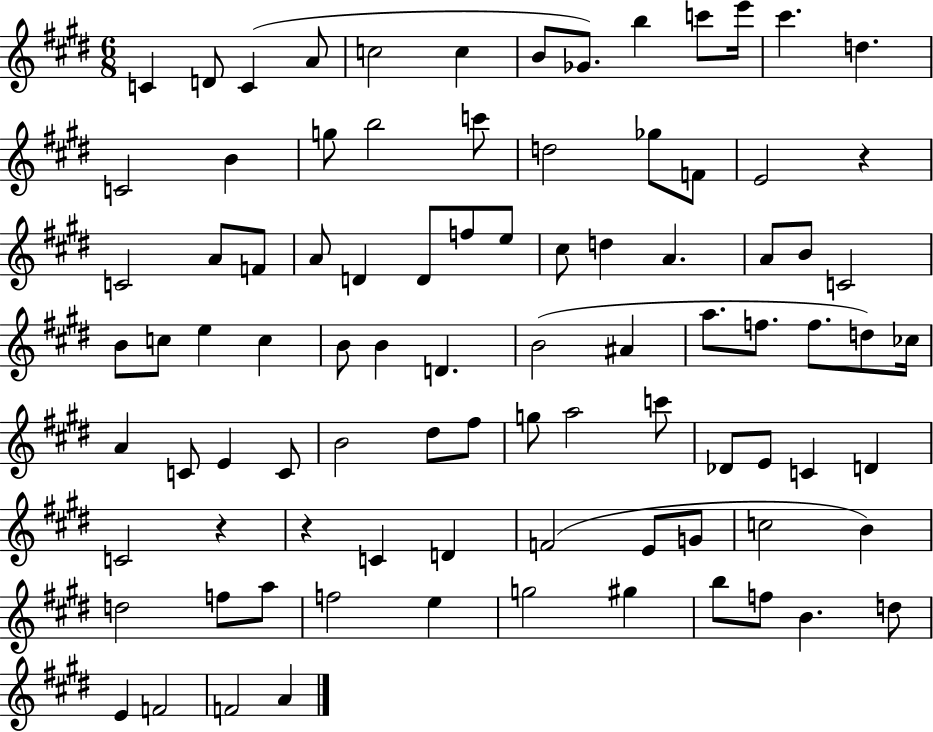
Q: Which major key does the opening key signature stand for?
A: E major